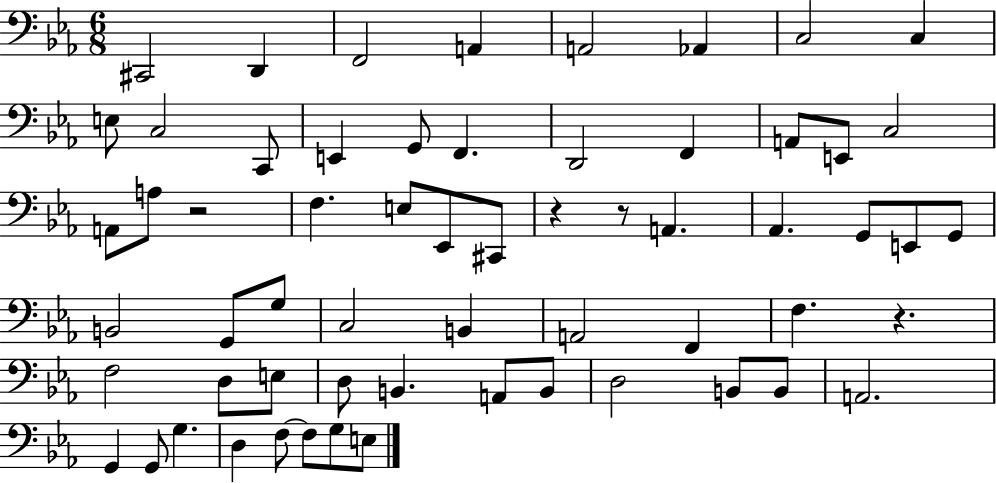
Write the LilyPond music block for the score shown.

{
  \clef bass
  \numericTimeSignature
  \time 6/8
  \key ees \major
  cis,2 d,4 | f,2 a,4 | a,2 aes,4 | c2 c4 | \break e8 c2 c,8 | e,4 g,8 f,4. | d,2 f,4 | a,8 e,8 c2 | \break a,8 a8 r2 | f4. e8 ees,8 cis,8 | r4 r8 a,4. | aes,4. g,8 e,8 g,8 | \break b,2 g,8 g8 | c2 b,4 | a,2 f,4 | f4. r4. | \break f2 d8 e8 | d8 b,4. a,8 b,8 | d2 b,8 b,8 | a,2. | \break g,4 g,8 g4. | d4 f8~ f8 g8 e8 | \bar "|."
}